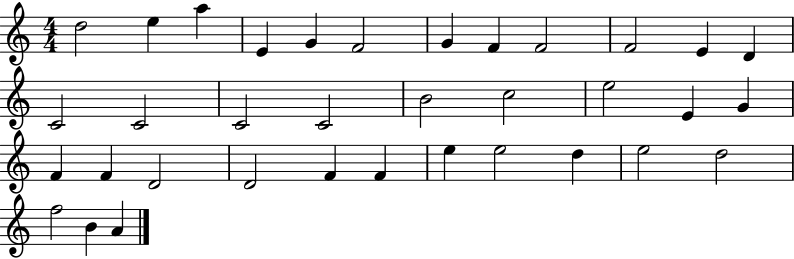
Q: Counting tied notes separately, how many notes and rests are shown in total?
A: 35